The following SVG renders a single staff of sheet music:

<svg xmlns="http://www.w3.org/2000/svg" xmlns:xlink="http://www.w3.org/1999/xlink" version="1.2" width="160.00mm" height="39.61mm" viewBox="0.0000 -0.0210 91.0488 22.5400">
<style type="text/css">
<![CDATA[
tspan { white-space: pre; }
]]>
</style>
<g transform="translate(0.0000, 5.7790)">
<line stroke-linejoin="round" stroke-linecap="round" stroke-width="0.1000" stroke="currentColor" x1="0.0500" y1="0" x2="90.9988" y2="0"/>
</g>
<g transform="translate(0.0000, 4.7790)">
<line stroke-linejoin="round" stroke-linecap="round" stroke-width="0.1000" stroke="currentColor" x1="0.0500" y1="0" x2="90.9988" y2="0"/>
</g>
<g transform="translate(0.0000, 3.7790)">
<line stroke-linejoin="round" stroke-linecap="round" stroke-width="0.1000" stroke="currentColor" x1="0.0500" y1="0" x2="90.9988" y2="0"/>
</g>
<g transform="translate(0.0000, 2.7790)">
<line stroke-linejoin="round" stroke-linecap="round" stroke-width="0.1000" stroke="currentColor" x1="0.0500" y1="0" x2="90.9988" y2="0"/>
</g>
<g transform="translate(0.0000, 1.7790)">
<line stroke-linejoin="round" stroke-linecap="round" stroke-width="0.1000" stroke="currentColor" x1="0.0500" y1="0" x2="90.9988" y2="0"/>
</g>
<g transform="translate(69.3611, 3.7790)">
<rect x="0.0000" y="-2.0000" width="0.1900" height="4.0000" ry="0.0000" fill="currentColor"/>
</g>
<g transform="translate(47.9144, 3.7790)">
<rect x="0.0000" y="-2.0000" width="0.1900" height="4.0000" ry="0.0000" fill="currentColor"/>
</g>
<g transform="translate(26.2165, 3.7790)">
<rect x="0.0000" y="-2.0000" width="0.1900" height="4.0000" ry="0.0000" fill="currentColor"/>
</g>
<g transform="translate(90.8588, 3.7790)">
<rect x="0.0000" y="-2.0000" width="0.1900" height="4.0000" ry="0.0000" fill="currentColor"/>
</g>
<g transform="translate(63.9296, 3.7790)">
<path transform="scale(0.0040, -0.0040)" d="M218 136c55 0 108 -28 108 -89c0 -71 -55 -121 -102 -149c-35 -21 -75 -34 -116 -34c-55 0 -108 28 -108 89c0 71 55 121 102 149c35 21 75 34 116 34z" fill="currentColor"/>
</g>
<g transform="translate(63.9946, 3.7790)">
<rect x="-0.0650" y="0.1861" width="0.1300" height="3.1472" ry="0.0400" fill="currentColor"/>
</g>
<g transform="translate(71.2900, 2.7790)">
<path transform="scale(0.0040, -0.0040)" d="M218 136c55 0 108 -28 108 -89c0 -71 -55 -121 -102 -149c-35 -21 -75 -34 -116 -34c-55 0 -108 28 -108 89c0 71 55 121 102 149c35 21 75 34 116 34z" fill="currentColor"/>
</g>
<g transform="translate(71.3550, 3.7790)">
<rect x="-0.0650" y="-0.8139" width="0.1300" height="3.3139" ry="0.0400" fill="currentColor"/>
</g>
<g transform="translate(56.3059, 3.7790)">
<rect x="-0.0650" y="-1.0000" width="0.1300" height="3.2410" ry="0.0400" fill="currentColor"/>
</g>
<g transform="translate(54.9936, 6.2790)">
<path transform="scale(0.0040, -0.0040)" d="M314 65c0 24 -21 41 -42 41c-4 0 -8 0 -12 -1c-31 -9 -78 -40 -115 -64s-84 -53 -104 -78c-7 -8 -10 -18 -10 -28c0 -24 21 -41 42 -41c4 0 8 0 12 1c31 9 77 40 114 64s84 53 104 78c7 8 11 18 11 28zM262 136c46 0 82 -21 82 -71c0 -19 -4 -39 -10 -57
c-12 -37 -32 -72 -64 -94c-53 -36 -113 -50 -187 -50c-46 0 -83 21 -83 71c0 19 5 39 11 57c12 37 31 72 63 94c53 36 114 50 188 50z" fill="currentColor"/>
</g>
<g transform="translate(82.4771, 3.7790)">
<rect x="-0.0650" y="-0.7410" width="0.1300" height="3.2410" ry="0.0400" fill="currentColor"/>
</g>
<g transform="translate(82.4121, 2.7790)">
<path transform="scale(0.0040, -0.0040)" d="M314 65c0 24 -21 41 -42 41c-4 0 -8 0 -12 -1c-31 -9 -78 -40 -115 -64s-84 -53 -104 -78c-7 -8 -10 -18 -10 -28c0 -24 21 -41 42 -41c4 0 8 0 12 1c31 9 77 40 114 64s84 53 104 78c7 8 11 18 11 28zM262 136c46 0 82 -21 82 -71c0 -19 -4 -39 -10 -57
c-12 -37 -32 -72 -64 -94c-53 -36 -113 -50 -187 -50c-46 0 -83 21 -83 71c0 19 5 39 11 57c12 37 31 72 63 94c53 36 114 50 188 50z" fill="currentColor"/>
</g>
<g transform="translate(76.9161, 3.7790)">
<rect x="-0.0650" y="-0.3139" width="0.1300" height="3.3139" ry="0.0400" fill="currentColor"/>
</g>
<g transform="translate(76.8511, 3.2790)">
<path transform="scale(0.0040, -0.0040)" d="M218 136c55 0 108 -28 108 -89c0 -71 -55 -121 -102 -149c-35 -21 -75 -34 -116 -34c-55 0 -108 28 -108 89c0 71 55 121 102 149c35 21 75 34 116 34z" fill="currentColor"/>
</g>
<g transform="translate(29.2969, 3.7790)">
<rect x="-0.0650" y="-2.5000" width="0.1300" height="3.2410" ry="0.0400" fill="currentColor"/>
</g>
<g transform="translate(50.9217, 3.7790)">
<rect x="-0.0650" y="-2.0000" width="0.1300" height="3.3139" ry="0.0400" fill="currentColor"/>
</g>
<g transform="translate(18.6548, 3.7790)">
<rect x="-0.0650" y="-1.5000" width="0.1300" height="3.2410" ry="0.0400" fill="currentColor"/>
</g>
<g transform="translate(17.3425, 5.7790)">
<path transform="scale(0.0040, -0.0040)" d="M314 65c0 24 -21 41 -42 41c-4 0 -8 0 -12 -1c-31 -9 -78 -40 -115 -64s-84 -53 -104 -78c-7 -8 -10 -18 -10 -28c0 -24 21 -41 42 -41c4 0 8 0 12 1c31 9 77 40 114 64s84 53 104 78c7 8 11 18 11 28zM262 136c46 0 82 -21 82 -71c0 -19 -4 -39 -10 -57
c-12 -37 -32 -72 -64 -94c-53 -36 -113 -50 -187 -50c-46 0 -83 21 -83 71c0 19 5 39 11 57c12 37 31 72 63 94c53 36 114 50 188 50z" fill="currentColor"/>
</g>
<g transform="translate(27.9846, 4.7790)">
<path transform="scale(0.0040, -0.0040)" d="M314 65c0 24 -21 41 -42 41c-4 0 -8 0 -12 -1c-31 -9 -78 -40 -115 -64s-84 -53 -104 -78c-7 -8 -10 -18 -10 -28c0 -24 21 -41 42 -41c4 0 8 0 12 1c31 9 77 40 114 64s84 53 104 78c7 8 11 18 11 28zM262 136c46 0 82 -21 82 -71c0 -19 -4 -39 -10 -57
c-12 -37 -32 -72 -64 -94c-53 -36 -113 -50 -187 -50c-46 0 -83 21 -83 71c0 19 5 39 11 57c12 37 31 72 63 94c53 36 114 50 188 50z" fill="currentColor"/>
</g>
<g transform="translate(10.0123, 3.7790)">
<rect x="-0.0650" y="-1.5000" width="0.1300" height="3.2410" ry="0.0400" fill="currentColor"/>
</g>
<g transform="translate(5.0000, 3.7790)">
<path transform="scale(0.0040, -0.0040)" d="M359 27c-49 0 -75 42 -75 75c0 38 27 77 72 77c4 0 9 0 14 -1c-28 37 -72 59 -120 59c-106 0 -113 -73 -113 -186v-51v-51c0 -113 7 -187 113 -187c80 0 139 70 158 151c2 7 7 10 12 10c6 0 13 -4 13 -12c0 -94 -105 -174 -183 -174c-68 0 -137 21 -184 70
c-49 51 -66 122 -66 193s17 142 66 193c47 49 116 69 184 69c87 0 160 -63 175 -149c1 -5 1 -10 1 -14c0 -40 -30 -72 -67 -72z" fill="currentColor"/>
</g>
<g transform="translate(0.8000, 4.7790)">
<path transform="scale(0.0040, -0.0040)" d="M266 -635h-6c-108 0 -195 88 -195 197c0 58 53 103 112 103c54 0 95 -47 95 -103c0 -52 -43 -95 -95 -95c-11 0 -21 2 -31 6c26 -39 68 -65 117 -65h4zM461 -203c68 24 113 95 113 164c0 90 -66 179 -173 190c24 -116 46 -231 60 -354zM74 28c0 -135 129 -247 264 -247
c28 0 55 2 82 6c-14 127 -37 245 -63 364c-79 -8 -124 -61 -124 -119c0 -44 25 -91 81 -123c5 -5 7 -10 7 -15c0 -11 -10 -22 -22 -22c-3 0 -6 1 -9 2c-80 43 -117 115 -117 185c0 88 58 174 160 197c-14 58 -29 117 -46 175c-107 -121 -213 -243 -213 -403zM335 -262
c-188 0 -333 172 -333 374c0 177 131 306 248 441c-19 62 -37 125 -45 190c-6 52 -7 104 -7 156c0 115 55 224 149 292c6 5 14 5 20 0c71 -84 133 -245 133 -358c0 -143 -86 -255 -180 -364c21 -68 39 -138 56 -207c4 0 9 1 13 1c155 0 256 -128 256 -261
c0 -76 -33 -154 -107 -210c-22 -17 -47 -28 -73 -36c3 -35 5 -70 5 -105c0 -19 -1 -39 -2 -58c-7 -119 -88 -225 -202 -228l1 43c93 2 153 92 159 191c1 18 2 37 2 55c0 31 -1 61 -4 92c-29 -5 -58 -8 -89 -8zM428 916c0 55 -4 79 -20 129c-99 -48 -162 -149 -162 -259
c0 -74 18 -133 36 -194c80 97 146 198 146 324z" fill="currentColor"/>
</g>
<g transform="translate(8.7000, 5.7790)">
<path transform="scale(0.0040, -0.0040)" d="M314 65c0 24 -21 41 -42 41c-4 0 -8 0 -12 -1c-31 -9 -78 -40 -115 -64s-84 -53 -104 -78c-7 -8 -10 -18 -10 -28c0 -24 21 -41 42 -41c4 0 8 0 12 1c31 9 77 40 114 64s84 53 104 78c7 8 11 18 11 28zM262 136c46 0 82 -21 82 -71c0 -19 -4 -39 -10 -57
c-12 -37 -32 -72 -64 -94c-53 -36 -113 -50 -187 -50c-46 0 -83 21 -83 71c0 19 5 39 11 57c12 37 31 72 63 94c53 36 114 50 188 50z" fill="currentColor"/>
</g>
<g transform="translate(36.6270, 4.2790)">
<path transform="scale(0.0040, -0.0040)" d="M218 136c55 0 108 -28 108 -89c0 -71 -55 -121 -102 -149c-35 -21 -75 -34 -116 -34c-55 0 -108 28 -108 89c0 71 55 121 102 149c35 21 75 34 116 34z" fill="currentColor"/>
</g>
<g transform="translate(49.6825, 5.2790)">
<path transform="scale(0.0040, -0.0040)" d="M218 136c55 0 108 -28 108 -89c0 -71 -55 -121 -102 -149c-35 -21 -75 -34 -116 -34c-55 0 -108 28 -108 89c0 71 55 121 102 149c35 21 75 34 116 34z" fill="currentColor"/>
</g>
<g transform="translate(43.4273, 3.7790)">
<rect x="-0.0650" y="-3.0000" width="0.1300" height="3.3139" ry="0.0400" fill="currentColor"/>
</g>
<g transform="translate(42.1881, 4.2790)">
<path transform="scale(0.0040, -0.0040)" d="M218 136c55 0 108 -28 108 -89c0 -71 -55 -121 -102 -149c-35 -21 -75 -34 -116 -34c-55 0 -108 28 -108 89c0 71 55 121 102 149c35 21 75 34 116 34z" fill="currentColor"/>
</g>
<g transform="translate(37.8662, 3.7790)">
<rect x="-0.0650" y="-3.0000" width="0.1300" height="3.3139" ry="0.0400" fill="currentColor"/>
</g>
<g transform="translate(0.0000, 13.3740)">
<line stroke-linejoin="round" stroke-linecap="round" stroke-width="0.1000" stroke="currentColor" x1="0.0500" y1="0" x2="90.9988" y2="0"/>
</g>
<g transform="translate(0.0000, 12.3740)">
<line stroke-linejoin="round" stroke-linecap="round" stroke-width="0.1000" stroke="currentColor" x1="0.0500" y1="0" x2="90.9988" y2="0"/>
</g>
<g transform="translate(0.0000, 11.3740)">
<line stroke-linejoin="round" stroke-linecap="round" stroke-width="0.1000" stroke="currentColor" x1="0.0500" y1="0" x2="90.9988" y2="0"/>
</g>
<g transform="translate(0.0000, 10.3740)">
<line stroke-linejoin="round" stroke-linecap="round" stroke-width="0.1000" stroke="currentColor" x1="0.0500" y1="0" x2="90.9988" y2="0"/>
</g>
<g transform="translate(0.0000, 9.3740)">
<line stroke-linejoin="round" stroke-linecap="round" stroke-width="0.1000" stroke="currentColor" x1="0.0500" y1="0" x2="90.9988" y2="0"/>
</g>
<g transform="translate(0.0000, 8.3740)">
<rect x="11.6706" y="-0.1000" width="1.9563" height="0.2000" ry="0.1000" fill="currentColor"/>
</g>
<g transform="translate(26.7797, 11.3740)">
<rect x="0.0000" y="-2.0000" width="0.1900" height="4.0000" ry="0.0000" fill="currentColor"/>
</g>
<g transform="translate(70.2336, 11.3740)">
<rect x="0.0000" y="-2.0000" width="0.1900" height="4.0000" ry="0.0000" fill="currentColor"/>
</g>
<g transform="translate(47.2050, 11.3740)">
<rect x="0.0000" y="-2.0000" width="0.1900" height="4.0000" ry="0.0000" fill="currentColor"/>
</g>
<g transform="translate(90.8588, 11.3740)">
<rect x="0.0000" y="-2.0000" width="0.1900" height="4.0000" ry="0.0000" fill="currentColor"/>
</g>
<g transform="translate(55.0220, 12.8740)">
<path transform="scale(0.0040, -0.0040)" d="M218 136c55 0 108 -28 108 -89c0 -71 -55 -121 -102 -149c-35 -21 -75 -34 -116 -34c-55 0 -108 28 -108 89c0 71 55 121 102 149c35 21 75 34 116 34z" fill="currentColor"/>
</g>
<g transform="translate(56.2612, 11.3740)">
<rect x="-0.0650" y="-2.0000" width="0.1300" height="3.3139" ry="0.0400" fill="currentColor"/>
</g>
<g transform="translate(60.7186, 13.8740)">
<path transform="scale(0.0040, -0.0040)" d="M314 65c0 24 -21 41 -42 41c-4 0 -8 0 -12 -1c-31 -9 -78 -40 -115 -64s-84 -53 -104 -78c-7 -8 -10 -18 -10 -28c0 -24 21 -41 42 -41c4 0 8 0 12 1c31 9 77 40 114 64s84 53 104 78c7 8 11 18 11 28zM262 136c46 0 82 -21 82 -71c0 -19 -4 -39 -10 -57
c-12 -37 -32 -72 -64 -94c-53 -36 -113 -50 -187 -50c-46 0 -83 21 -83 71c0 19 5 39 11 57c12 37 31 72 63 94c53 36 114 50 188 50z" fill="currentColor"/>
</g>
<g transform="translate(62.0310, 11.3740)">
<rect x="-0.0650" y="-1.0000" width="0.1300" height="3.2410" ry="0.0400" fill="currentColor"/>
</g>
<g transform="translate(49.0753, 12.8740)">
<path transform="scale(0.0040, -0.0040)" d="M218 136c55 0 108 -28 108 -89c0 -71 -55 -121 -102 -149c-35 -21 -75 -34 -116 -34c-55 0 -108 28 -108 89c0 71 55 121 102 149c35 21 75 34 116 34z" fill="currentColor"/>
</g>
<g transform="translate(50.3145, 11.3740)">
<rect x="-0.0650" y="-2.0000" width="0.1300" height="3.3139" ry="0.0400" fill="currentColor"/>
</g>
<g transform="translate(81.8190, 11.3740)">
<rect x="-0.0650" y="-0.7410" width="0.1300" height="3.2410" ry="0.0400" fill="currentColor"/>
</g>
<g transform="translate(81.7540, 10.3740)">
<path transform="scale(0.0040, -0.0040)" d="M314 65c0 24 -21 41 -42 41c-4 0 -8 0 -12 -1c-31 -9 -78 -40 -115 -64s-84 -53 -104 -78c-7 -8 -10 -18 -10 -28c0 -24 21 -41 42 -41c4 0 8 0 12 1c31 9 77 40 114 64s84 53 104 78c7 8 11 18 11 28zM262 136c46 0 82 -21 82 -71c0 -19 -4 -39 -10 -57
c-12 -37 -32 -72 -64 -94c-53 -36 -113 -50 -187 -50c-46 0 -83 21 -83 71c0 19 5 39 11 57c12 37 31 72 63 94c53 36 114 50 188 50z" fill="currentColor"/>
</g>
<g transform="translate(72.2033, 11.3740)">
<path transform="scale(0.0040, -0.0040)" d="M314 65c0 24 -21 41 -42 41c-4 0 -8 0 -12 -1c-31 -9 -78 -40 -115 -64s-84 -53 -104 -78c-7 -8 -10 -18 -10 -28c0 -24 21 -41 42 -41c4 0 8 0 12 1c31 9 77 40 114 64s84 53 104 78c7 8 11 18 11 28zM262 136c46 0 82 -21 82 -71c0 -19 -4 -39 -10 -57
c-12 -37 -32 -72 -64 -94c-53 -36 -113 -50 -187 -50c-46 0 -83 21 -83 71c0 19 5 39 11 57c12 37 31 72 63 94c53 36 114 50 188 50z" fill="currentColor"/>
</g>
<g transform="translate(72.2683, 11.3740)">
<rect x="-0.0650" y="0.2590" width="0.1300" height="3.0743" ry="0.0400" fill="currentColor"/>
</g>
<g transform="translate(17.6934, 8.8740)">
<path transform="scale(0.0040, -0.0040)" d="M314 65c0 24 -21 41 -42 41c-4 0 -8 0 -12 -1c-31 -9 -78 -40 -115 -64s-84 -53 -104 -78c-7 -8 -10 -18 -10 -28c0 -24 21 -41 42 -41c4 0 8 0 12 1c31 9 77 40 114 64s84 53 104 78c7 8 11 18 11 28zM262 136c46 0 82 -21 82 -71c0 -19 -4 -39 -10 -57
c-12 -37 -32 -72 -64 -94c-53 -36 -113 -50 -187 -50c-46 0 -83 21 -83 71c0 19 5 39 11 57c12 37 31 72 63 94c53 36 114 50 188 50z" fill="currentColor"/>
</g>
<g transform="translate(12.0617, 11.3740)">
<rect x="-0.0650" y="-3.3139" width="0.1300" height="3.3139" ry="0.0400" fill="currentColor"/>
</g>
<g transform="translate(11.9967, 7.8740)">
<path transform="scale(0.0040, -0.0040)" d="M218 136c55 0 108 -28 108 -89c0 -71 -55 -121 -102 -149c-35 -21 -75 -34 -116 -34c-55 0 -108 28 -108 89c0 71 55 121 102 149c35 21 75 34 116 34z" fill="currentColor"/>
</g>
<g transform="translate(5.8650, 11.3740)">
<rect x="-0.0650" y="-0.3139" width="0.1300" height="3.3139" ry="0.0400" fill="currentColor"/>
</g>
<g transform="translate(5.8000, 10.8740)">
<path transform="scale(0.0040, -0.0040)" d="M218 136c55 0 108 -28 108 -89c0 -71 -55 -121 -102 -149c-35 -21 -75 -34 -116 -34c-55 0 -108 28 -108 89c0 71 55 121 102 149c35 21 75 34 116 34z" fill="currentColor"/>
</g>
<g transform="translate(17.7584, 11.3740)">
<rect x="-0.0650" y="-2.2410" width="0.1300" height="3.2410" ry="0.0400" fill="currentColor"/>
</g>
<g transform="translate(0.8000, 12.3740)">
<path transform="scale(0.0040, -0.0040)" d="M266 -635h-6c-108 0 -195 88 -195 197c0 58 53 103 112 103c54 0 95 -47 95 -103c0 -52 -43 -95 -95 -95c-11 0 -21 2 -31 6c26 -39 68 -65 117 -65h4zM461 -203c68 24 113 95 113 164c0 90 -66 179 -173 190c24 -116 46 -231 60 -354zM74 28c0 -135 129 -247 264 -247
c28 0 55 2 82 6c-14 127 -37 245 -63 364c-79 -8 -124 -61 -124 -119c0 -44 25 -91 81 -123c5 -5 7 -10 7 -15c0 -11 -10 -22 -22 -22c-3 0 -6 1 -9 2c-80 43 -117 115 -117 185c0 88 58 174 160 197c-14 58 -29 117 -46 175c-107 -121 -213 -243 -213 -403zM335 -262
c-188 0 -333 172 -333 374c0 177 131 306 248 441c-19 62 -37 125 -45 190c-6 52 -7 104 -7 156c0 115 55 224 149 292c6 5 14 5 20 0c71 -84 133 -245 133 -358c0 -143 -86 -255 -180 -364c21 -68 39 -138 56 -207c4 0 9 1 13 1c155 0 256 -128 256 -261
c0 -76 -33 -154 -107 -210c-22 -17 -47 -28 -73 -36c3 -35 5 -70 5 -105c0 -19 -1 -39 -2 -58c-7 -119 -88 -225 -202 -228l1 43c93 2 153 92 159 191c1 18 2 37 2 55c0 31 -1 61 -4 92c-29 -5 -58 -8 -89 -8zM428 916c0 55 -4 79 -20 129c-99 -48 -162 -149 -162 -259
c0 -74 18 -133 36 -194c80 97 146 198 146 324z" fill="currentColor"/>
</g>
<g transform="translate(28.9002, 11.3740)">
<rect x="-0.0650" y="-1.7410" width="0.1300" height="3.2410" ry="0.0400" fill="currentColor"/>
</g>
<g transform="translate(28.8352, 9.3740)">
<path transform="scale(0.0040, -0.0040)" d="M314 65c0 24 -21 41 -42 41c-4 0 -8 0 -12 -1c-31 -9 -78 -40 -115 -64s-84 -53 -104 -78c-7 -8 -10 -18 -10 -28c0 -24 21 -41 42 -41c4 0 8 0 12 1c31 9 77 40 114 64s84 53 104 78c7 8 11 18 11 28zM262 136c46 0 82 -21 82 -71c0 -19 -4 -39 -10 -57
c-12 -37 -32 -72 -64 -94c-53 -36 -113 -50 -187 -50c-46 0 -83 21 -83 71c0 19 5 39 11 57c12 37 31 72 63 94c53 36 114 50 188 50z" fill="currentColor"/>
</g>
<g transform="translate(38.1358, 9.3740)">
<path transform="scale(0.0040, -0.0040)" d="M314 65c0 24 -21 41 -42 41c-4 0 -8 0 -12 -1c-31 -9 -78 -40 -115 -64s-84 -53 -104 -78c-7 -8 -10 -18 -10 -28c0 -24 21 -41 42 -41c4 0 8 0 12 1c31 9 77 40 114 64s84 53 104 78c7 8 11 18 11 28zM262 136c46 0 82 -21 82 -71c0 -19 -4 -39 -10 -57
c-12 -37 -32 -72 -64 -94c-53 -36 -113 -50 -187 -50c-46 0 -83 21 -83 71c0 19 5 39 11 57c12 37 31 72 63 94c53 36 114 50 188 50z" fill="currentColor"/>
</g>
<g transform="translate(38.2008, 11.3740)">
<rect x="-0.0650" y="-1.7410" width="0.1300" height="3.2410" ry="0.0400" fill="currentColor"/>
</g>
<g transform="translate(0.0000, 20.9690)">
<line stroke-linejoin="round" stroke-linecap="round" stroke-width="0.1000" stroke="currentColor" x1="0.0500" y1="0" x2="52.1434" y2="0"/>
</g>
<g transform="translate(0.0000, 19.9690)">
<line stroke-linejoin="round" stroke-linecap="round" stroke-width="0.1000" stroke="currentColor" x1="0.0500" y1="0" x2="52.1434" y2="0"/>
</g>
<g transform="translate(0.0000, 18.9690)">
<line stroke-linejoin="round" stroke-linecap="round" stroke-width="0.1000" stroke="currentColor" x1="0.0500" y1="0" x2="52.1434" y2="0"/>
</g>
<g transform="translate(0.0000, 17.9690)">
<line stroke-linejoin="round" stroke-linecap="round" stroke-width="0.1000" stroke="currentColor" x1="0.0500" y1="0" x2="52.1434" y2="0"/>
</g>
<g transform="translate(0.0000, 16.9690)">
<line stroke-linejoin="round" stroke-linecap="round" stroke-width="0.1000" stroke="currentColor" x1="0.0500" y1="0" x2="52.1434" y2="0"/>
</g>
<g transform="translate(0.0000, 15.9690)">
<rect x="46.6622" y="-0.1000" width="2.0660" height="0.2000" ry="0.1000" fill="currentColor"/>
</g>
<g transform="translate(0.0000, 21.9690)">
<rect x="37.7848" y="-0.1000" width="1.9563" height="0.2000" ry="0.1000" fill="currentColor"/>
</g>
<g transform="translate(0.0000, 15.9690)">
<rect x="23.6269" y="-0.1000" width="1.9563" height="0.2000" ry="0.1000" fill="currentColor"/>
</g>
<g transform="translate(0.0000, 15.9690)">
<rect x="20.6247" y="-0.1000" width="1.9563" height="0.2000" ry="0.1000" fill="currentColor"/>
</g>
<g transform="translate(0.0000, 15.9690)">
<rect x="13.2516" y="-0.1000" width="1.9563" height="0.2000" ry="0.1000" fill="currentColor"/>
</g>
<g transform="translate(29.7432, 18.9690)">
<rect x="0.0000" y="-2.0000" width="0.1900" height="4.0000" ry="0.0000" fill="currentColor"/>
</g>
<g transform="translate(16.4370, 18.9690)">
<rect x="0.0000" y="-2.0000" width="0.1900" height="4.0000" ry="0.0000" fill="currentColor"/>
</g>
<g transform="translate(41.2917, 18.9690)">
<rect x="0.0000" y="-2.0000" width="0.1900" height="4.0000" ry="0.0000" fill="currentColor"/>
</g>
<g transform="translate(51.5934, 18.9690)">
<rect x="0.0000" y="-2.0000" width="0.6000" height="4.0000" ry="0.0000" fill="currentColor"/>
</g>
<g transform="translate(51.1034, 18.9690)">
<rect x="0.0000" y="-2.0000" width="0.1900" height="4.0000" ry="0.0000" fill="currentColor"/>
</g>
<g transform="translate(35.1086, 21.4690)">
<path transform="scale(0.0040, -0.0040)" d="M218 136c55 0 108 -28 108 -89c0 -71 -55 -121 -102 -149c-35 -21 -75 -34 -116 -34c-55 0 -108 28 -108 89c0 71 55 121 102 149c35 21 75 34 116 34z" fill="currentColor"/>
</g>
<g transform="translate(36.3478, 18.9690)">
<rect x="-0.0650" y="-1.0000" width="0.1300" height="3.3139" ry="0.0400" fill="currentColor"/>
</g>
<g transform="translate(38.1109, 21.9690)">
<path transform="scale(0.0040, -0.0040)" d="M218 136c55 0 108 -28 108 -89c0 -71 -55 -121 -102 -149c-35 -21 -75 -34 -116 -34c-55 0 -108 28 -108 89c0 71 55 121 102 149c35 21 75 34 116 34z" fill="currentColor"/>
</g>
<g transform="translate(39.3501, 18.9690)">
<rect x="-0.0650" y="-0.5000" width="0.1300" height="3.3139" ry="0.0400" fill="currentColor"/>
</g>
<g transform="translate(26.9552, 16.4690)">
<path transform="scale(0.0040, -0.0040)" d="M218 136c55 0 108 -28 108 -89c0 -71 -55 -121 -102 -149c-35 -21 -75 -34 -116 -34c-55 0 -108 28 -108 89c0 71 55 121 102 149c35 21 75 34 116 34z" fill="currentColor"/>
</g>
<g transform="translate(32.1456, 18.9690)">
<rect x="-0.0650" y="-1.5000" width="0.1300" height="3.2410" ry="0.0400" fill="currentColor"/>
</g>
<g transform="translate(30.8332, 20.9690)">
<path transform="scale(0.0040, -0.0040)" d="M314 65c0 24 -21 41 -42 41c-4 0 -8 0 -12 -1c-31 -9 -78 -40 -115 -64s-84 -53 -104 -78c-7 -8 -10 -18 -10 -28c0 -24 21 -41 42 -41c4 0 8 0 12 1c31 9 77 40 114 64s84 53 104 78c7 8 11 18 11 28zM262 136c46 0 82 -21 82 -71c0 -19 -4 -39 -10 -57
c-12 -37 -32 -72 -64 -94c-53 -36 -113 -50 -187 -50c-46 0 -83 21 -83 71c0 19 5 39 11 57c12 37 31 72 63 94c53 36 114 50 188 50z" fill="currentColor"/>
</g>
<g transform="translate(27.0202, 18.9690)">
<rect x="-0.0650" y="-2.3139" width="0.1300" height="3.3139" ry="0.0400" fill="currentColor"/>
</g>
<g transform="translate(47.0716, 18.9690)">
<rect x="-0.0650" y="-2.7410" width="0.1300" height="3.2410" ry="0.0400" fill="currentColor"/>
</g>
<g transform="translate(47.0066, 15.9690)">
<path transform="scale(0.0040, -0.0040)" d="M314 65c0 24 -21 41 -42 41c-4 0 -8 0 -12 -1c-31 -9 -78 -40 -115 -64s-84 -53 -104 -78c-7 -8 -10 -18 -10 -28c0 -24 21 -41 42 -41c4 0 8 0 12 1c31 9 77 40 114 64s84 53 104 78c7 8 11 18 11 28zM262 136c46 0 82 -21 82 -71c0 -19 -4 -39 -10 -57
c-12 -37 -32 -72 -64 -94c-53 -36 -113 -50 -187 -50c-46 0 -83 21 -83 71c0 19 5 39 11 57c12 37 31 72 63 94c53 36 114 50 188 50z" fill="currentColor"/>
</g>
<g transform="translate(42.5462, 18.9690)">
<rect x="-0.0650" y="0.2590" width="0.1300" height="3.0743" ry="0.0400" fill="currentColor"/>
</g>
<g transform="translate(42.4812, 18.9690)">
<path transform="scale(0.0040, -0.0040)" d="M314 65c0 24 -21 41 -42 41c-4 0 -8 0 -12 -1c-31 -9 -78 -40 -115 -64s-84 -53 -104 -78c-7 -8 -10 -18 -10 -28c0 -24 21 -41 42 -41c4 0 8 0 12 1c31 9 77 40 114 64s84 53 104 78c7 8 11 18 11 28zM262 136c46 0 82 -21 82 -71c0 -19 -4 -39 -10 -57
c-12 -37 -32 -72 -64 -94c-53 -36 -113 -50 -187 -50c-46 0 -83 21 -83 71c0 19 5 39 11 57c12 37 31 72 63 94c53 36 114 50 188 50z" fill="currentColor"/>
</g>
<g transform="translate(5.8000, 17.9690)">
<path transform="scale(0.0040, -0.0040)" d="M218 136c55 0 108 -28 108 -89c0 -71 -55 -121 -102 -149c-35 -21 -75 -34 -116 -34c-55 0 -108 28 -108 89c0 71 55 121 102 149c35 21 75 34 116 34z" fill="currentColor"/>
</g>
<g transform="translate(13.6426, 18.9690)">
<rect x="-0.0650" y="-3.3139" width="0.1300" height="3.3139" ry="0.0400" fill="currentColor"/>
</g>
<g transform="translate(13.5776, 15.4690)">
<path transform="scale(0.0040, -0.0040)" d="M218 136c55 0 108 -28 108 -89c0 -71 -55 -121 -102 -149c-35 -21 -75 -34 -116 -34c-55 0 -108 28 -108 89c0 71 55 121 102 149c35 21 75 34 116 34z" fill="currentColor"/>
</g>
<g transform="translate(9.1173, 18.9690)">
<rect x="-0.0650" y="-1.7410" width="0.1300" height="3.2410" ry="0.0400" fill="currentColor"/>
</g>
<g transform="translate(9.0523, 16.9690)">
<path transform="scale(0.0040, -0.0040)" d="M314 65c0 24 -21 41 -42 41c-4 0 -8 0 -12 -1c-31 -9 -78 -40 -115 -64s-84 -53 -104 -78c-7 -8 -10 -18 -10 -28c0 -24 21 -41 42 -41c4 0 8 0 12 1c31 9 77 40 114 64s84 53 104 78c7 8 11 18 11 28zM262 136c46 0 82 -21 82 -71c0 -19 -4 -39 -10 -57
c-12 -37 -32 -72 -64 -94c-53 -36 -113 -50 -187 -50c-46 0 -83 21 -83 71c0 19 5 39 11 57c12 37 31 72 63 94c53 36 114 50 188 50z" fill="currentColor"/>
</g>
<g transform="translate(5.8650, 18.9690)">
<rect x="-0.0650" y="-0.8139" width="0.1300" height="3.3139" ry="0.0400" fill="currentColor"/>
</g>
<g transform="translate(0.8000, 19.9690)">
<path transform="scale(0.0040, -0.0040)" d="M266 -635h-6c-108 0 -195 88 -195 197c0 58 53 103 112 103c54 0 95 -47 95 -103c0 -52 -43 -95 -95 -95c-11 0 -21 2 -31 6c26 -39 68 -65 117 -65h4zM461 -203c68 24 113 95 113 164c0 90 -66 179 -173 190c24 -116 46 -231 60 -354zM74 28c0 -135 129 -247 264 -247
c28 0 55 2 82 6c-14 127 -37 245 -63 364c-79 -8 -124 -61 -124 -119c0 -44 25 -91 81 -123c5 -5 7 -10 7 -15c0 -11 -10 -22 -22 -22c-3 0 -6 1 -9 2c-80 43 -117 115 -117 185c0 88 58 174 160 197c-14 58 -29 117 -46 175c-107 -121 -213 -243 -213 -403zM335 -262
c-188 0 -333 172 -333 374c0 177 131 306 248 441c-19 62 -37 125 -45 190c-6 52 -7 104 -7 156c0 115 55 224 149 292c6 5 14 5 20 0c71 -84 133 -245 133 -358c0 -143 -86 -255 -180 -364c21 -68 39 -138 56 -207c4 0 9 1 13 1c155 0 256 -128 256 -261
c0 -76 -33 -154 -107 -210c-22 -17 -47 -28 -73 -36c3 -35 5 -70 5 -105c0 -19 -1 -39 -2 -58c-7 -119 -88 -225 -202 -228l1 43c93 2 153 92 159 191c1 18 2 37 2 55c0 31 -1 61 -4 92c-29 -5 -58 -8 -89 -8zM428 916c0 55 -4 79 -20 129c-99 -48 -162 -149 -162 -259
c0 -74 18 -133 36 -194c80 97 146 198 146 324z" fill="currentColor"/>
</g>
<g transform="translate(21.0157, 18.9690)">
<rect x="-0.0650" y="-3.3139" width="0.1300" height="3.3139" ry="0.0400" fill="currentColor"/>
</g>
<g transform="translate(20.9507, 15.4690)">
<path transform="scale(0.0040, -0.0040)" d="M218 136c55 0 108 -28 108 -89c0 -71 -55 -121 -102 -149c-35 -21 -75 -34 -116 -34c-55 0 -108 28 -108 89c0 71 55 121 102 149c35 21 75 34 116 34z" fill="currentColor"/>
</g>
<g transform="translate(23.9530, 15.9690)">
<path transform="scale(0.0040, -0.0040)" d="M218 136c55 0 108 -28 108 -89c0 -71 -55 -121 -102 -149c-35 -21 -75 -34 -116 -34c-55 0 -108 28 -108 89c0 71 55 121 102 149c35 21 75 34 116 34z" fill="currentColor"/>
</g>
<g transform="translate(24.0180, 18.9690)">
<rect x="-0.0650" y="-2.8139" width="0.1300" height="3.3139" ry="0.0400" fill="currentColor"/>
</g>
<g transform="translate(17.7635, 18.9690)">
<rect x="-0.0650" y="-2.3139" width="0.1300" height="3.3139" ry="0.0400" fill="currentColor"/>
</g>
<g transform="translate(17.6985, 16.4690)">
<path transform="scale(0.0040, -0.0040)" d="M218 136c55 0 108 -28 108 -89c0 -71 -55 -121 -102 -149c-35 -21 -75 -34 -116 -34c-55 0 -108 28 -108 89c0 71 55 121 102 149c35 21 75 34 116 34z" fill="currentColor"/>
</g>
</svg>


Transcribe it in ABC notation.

X:1
T:
M:C
L:1/8
K:C
E4 E4 | G4 A2 A2 | F2 D4 B2 | d2 c2 d4 |
c2 b2 g4 | f4 f4 | F2 F2 D4 | B4 d4 |
d2 f4 b2 | g2 b2 a2 g2 | E4 D2 C2 | B4 a4 |]